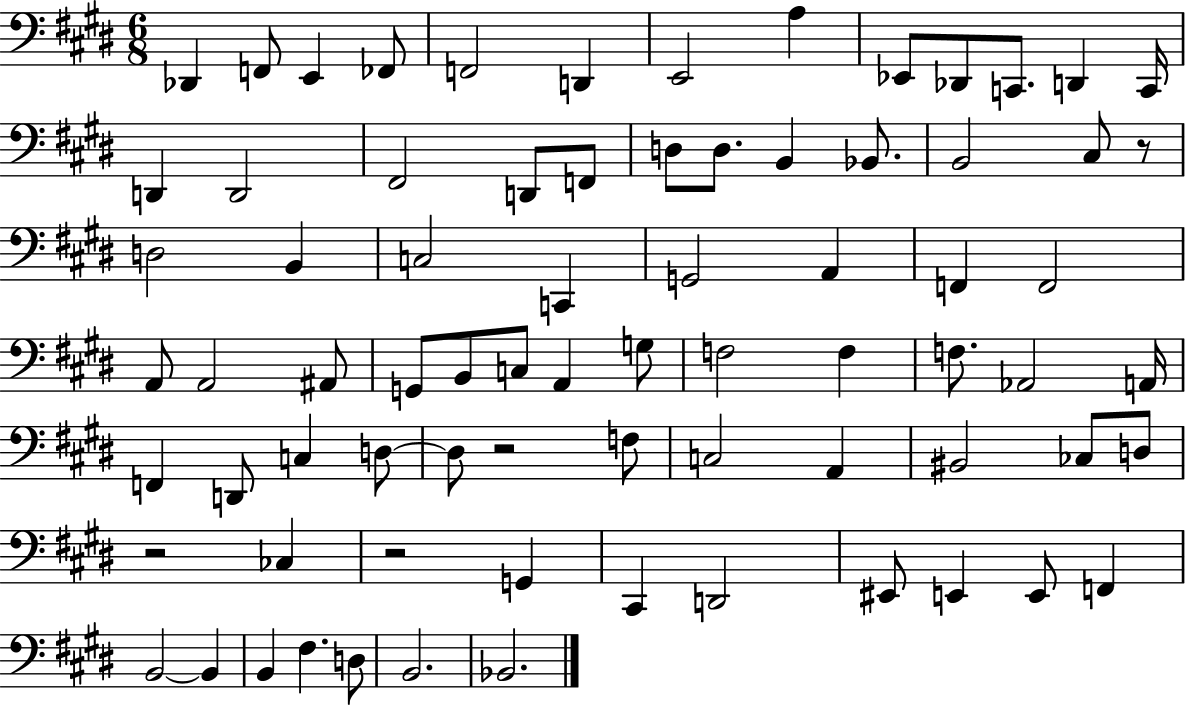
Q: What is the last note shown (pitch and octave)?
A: Bb2